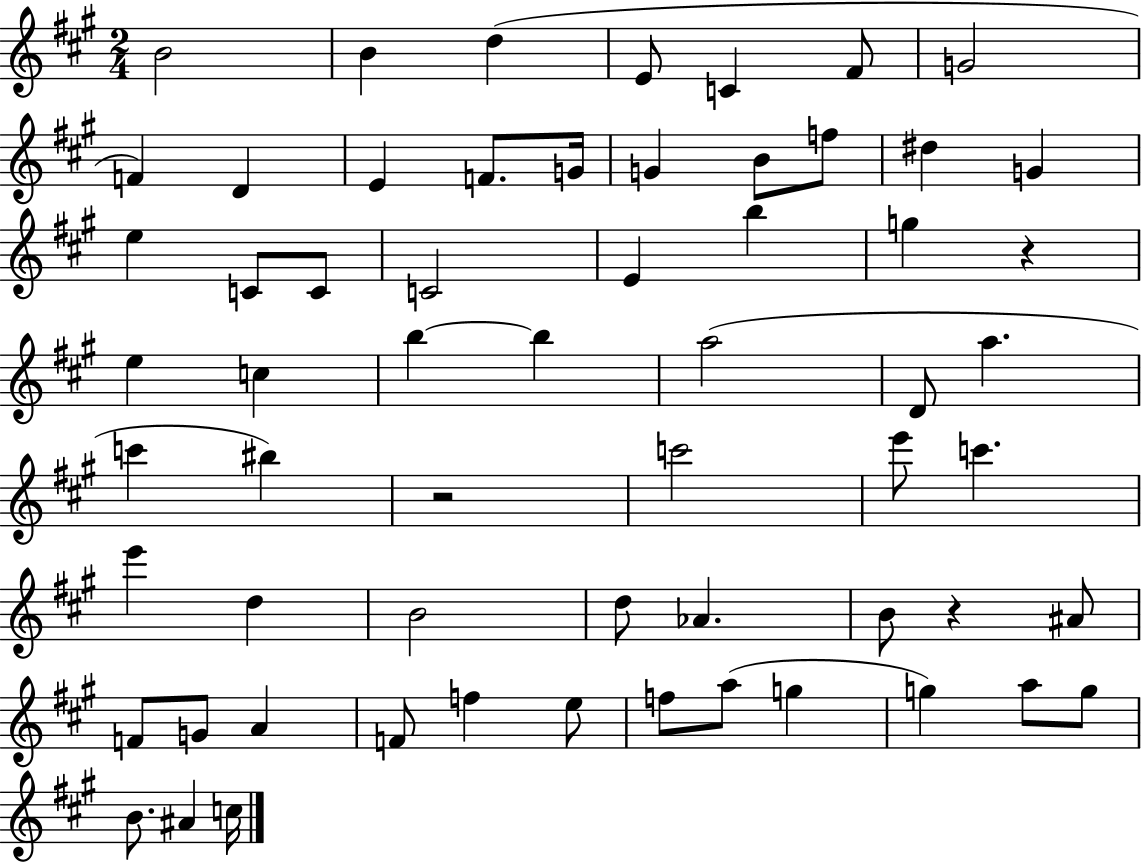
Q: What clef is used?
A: treble